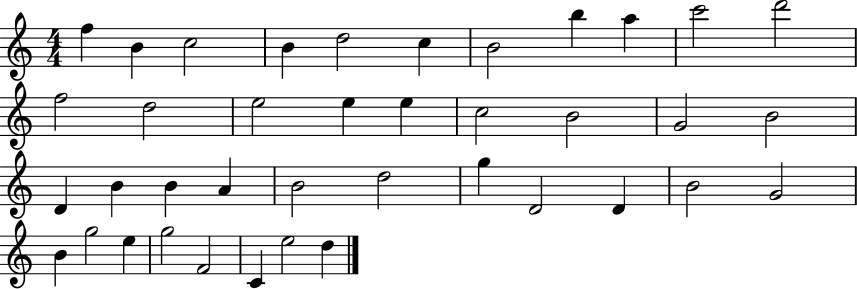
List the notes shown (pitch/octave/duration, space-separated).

F5/q B4/q C5/h B4/q D5/h C5/q B4/h B5/q A5/q C6/h D6/h F5/h D5/h E5/h E5/q E5/q C5/h B4/h G4/h B4/h D4/q B4/q B4/q A4/q B4/h D5/h G5/q D4/h D4/q B4/h G4/h B4/q G5/h E5/q G5/h F4/h C4/q E5/h D5/q